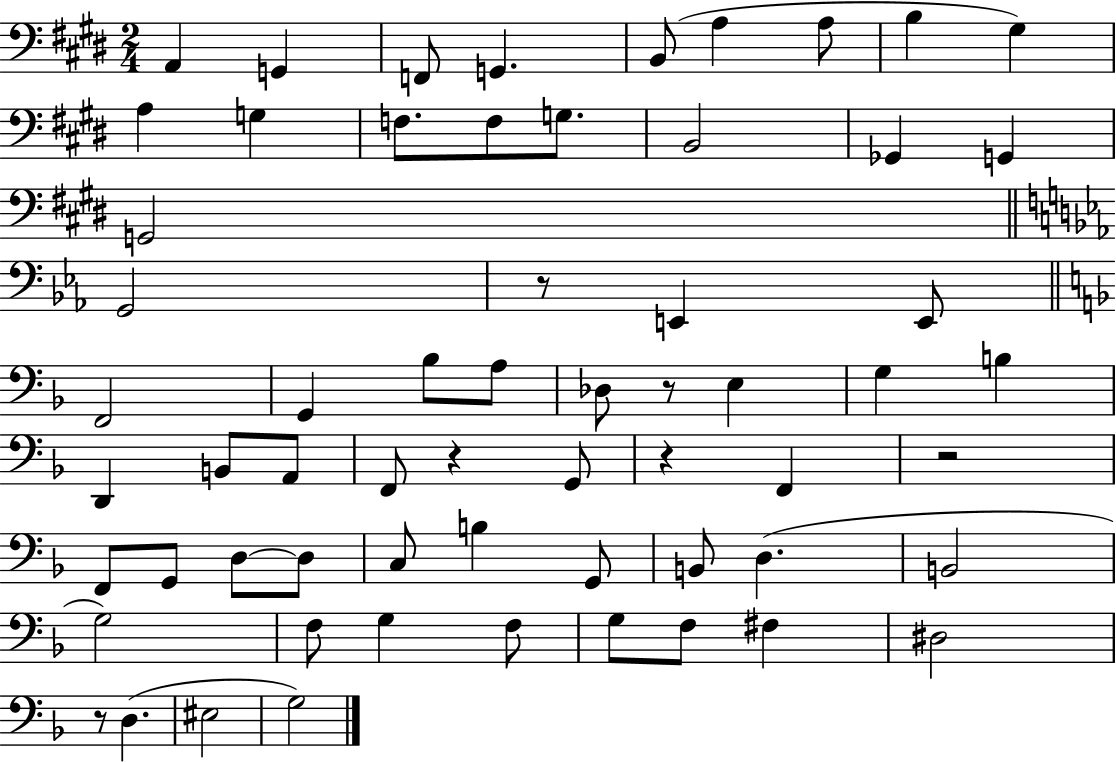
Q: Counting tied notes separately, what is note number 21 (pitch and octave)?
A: E2